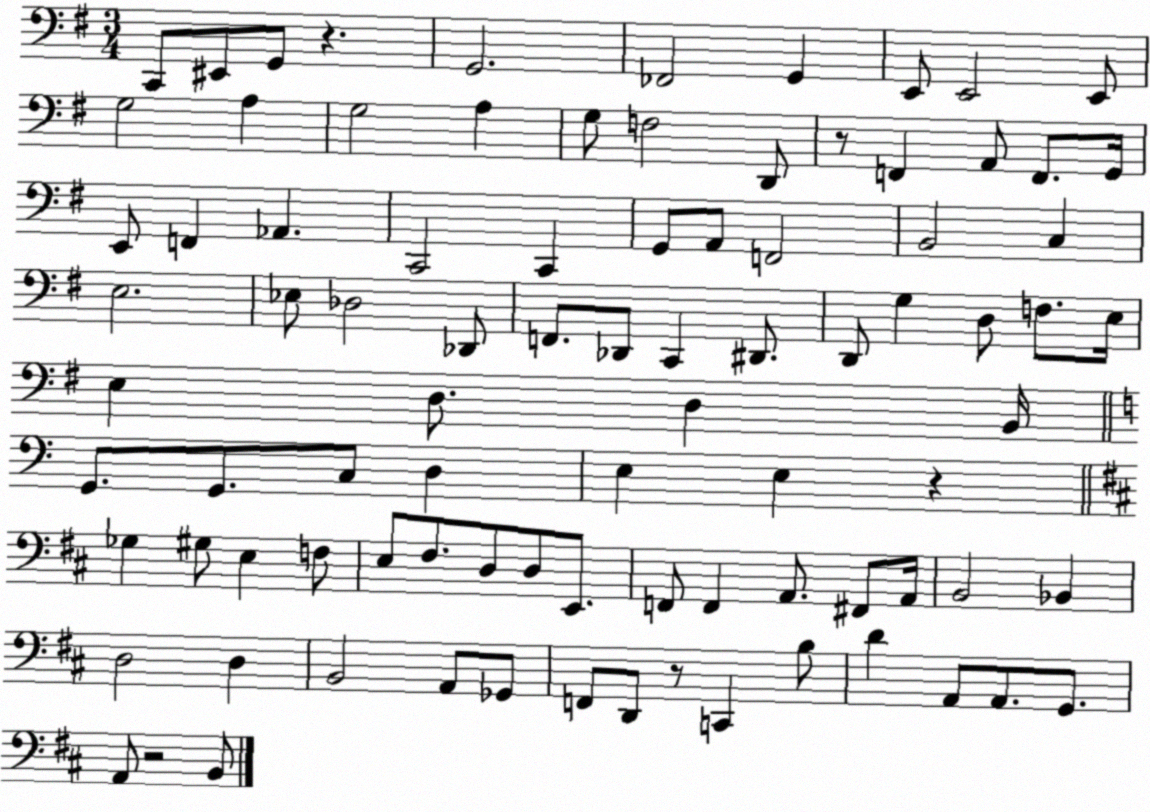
X:1
T:
M:3/4
L:1/8
K:G clef=bass
C,, ^E,, G,, z3 | G,,6 | _F,,4 G,,2 | E,, E,,4 E,, |
G,4 A,2 | G,4 A,2 | G, =F,4 D,, | z =F,,2 A,, =F,,3/2 G,,/2 |
E,, =F,,2 _A,,3 | C,,4 C,,2 | G,, A,, =F,,4 | B,,4 C,2 |
E,6 | _E, _D,4 _D,, | =F,,3/2 _D,, C,,2 ^D,,3/2 | D,, G,2 D, =F,3/2 E,/2 |
E,2 D,3/2 D,2 B,,/2 ||
K:C clef=bass
G,,3/2 G,,3/2 C, D,2 | E,2 E,2 z2 ||
K:D clef=bass
_G,2 ^G, E,2 =F, | E, F,3/2 D, D, E,,3/2 | =F,, =F,,2 A,,3/2 ^F,, A,,/2 | B,,4 _B,,2 |
D,4 D,2 | B,,4 A,, _G,, | =F,, D,, z =C,,2 B, | D2 A,, A,,3/2 G,,3/2 |
A,, z4 B,, |]